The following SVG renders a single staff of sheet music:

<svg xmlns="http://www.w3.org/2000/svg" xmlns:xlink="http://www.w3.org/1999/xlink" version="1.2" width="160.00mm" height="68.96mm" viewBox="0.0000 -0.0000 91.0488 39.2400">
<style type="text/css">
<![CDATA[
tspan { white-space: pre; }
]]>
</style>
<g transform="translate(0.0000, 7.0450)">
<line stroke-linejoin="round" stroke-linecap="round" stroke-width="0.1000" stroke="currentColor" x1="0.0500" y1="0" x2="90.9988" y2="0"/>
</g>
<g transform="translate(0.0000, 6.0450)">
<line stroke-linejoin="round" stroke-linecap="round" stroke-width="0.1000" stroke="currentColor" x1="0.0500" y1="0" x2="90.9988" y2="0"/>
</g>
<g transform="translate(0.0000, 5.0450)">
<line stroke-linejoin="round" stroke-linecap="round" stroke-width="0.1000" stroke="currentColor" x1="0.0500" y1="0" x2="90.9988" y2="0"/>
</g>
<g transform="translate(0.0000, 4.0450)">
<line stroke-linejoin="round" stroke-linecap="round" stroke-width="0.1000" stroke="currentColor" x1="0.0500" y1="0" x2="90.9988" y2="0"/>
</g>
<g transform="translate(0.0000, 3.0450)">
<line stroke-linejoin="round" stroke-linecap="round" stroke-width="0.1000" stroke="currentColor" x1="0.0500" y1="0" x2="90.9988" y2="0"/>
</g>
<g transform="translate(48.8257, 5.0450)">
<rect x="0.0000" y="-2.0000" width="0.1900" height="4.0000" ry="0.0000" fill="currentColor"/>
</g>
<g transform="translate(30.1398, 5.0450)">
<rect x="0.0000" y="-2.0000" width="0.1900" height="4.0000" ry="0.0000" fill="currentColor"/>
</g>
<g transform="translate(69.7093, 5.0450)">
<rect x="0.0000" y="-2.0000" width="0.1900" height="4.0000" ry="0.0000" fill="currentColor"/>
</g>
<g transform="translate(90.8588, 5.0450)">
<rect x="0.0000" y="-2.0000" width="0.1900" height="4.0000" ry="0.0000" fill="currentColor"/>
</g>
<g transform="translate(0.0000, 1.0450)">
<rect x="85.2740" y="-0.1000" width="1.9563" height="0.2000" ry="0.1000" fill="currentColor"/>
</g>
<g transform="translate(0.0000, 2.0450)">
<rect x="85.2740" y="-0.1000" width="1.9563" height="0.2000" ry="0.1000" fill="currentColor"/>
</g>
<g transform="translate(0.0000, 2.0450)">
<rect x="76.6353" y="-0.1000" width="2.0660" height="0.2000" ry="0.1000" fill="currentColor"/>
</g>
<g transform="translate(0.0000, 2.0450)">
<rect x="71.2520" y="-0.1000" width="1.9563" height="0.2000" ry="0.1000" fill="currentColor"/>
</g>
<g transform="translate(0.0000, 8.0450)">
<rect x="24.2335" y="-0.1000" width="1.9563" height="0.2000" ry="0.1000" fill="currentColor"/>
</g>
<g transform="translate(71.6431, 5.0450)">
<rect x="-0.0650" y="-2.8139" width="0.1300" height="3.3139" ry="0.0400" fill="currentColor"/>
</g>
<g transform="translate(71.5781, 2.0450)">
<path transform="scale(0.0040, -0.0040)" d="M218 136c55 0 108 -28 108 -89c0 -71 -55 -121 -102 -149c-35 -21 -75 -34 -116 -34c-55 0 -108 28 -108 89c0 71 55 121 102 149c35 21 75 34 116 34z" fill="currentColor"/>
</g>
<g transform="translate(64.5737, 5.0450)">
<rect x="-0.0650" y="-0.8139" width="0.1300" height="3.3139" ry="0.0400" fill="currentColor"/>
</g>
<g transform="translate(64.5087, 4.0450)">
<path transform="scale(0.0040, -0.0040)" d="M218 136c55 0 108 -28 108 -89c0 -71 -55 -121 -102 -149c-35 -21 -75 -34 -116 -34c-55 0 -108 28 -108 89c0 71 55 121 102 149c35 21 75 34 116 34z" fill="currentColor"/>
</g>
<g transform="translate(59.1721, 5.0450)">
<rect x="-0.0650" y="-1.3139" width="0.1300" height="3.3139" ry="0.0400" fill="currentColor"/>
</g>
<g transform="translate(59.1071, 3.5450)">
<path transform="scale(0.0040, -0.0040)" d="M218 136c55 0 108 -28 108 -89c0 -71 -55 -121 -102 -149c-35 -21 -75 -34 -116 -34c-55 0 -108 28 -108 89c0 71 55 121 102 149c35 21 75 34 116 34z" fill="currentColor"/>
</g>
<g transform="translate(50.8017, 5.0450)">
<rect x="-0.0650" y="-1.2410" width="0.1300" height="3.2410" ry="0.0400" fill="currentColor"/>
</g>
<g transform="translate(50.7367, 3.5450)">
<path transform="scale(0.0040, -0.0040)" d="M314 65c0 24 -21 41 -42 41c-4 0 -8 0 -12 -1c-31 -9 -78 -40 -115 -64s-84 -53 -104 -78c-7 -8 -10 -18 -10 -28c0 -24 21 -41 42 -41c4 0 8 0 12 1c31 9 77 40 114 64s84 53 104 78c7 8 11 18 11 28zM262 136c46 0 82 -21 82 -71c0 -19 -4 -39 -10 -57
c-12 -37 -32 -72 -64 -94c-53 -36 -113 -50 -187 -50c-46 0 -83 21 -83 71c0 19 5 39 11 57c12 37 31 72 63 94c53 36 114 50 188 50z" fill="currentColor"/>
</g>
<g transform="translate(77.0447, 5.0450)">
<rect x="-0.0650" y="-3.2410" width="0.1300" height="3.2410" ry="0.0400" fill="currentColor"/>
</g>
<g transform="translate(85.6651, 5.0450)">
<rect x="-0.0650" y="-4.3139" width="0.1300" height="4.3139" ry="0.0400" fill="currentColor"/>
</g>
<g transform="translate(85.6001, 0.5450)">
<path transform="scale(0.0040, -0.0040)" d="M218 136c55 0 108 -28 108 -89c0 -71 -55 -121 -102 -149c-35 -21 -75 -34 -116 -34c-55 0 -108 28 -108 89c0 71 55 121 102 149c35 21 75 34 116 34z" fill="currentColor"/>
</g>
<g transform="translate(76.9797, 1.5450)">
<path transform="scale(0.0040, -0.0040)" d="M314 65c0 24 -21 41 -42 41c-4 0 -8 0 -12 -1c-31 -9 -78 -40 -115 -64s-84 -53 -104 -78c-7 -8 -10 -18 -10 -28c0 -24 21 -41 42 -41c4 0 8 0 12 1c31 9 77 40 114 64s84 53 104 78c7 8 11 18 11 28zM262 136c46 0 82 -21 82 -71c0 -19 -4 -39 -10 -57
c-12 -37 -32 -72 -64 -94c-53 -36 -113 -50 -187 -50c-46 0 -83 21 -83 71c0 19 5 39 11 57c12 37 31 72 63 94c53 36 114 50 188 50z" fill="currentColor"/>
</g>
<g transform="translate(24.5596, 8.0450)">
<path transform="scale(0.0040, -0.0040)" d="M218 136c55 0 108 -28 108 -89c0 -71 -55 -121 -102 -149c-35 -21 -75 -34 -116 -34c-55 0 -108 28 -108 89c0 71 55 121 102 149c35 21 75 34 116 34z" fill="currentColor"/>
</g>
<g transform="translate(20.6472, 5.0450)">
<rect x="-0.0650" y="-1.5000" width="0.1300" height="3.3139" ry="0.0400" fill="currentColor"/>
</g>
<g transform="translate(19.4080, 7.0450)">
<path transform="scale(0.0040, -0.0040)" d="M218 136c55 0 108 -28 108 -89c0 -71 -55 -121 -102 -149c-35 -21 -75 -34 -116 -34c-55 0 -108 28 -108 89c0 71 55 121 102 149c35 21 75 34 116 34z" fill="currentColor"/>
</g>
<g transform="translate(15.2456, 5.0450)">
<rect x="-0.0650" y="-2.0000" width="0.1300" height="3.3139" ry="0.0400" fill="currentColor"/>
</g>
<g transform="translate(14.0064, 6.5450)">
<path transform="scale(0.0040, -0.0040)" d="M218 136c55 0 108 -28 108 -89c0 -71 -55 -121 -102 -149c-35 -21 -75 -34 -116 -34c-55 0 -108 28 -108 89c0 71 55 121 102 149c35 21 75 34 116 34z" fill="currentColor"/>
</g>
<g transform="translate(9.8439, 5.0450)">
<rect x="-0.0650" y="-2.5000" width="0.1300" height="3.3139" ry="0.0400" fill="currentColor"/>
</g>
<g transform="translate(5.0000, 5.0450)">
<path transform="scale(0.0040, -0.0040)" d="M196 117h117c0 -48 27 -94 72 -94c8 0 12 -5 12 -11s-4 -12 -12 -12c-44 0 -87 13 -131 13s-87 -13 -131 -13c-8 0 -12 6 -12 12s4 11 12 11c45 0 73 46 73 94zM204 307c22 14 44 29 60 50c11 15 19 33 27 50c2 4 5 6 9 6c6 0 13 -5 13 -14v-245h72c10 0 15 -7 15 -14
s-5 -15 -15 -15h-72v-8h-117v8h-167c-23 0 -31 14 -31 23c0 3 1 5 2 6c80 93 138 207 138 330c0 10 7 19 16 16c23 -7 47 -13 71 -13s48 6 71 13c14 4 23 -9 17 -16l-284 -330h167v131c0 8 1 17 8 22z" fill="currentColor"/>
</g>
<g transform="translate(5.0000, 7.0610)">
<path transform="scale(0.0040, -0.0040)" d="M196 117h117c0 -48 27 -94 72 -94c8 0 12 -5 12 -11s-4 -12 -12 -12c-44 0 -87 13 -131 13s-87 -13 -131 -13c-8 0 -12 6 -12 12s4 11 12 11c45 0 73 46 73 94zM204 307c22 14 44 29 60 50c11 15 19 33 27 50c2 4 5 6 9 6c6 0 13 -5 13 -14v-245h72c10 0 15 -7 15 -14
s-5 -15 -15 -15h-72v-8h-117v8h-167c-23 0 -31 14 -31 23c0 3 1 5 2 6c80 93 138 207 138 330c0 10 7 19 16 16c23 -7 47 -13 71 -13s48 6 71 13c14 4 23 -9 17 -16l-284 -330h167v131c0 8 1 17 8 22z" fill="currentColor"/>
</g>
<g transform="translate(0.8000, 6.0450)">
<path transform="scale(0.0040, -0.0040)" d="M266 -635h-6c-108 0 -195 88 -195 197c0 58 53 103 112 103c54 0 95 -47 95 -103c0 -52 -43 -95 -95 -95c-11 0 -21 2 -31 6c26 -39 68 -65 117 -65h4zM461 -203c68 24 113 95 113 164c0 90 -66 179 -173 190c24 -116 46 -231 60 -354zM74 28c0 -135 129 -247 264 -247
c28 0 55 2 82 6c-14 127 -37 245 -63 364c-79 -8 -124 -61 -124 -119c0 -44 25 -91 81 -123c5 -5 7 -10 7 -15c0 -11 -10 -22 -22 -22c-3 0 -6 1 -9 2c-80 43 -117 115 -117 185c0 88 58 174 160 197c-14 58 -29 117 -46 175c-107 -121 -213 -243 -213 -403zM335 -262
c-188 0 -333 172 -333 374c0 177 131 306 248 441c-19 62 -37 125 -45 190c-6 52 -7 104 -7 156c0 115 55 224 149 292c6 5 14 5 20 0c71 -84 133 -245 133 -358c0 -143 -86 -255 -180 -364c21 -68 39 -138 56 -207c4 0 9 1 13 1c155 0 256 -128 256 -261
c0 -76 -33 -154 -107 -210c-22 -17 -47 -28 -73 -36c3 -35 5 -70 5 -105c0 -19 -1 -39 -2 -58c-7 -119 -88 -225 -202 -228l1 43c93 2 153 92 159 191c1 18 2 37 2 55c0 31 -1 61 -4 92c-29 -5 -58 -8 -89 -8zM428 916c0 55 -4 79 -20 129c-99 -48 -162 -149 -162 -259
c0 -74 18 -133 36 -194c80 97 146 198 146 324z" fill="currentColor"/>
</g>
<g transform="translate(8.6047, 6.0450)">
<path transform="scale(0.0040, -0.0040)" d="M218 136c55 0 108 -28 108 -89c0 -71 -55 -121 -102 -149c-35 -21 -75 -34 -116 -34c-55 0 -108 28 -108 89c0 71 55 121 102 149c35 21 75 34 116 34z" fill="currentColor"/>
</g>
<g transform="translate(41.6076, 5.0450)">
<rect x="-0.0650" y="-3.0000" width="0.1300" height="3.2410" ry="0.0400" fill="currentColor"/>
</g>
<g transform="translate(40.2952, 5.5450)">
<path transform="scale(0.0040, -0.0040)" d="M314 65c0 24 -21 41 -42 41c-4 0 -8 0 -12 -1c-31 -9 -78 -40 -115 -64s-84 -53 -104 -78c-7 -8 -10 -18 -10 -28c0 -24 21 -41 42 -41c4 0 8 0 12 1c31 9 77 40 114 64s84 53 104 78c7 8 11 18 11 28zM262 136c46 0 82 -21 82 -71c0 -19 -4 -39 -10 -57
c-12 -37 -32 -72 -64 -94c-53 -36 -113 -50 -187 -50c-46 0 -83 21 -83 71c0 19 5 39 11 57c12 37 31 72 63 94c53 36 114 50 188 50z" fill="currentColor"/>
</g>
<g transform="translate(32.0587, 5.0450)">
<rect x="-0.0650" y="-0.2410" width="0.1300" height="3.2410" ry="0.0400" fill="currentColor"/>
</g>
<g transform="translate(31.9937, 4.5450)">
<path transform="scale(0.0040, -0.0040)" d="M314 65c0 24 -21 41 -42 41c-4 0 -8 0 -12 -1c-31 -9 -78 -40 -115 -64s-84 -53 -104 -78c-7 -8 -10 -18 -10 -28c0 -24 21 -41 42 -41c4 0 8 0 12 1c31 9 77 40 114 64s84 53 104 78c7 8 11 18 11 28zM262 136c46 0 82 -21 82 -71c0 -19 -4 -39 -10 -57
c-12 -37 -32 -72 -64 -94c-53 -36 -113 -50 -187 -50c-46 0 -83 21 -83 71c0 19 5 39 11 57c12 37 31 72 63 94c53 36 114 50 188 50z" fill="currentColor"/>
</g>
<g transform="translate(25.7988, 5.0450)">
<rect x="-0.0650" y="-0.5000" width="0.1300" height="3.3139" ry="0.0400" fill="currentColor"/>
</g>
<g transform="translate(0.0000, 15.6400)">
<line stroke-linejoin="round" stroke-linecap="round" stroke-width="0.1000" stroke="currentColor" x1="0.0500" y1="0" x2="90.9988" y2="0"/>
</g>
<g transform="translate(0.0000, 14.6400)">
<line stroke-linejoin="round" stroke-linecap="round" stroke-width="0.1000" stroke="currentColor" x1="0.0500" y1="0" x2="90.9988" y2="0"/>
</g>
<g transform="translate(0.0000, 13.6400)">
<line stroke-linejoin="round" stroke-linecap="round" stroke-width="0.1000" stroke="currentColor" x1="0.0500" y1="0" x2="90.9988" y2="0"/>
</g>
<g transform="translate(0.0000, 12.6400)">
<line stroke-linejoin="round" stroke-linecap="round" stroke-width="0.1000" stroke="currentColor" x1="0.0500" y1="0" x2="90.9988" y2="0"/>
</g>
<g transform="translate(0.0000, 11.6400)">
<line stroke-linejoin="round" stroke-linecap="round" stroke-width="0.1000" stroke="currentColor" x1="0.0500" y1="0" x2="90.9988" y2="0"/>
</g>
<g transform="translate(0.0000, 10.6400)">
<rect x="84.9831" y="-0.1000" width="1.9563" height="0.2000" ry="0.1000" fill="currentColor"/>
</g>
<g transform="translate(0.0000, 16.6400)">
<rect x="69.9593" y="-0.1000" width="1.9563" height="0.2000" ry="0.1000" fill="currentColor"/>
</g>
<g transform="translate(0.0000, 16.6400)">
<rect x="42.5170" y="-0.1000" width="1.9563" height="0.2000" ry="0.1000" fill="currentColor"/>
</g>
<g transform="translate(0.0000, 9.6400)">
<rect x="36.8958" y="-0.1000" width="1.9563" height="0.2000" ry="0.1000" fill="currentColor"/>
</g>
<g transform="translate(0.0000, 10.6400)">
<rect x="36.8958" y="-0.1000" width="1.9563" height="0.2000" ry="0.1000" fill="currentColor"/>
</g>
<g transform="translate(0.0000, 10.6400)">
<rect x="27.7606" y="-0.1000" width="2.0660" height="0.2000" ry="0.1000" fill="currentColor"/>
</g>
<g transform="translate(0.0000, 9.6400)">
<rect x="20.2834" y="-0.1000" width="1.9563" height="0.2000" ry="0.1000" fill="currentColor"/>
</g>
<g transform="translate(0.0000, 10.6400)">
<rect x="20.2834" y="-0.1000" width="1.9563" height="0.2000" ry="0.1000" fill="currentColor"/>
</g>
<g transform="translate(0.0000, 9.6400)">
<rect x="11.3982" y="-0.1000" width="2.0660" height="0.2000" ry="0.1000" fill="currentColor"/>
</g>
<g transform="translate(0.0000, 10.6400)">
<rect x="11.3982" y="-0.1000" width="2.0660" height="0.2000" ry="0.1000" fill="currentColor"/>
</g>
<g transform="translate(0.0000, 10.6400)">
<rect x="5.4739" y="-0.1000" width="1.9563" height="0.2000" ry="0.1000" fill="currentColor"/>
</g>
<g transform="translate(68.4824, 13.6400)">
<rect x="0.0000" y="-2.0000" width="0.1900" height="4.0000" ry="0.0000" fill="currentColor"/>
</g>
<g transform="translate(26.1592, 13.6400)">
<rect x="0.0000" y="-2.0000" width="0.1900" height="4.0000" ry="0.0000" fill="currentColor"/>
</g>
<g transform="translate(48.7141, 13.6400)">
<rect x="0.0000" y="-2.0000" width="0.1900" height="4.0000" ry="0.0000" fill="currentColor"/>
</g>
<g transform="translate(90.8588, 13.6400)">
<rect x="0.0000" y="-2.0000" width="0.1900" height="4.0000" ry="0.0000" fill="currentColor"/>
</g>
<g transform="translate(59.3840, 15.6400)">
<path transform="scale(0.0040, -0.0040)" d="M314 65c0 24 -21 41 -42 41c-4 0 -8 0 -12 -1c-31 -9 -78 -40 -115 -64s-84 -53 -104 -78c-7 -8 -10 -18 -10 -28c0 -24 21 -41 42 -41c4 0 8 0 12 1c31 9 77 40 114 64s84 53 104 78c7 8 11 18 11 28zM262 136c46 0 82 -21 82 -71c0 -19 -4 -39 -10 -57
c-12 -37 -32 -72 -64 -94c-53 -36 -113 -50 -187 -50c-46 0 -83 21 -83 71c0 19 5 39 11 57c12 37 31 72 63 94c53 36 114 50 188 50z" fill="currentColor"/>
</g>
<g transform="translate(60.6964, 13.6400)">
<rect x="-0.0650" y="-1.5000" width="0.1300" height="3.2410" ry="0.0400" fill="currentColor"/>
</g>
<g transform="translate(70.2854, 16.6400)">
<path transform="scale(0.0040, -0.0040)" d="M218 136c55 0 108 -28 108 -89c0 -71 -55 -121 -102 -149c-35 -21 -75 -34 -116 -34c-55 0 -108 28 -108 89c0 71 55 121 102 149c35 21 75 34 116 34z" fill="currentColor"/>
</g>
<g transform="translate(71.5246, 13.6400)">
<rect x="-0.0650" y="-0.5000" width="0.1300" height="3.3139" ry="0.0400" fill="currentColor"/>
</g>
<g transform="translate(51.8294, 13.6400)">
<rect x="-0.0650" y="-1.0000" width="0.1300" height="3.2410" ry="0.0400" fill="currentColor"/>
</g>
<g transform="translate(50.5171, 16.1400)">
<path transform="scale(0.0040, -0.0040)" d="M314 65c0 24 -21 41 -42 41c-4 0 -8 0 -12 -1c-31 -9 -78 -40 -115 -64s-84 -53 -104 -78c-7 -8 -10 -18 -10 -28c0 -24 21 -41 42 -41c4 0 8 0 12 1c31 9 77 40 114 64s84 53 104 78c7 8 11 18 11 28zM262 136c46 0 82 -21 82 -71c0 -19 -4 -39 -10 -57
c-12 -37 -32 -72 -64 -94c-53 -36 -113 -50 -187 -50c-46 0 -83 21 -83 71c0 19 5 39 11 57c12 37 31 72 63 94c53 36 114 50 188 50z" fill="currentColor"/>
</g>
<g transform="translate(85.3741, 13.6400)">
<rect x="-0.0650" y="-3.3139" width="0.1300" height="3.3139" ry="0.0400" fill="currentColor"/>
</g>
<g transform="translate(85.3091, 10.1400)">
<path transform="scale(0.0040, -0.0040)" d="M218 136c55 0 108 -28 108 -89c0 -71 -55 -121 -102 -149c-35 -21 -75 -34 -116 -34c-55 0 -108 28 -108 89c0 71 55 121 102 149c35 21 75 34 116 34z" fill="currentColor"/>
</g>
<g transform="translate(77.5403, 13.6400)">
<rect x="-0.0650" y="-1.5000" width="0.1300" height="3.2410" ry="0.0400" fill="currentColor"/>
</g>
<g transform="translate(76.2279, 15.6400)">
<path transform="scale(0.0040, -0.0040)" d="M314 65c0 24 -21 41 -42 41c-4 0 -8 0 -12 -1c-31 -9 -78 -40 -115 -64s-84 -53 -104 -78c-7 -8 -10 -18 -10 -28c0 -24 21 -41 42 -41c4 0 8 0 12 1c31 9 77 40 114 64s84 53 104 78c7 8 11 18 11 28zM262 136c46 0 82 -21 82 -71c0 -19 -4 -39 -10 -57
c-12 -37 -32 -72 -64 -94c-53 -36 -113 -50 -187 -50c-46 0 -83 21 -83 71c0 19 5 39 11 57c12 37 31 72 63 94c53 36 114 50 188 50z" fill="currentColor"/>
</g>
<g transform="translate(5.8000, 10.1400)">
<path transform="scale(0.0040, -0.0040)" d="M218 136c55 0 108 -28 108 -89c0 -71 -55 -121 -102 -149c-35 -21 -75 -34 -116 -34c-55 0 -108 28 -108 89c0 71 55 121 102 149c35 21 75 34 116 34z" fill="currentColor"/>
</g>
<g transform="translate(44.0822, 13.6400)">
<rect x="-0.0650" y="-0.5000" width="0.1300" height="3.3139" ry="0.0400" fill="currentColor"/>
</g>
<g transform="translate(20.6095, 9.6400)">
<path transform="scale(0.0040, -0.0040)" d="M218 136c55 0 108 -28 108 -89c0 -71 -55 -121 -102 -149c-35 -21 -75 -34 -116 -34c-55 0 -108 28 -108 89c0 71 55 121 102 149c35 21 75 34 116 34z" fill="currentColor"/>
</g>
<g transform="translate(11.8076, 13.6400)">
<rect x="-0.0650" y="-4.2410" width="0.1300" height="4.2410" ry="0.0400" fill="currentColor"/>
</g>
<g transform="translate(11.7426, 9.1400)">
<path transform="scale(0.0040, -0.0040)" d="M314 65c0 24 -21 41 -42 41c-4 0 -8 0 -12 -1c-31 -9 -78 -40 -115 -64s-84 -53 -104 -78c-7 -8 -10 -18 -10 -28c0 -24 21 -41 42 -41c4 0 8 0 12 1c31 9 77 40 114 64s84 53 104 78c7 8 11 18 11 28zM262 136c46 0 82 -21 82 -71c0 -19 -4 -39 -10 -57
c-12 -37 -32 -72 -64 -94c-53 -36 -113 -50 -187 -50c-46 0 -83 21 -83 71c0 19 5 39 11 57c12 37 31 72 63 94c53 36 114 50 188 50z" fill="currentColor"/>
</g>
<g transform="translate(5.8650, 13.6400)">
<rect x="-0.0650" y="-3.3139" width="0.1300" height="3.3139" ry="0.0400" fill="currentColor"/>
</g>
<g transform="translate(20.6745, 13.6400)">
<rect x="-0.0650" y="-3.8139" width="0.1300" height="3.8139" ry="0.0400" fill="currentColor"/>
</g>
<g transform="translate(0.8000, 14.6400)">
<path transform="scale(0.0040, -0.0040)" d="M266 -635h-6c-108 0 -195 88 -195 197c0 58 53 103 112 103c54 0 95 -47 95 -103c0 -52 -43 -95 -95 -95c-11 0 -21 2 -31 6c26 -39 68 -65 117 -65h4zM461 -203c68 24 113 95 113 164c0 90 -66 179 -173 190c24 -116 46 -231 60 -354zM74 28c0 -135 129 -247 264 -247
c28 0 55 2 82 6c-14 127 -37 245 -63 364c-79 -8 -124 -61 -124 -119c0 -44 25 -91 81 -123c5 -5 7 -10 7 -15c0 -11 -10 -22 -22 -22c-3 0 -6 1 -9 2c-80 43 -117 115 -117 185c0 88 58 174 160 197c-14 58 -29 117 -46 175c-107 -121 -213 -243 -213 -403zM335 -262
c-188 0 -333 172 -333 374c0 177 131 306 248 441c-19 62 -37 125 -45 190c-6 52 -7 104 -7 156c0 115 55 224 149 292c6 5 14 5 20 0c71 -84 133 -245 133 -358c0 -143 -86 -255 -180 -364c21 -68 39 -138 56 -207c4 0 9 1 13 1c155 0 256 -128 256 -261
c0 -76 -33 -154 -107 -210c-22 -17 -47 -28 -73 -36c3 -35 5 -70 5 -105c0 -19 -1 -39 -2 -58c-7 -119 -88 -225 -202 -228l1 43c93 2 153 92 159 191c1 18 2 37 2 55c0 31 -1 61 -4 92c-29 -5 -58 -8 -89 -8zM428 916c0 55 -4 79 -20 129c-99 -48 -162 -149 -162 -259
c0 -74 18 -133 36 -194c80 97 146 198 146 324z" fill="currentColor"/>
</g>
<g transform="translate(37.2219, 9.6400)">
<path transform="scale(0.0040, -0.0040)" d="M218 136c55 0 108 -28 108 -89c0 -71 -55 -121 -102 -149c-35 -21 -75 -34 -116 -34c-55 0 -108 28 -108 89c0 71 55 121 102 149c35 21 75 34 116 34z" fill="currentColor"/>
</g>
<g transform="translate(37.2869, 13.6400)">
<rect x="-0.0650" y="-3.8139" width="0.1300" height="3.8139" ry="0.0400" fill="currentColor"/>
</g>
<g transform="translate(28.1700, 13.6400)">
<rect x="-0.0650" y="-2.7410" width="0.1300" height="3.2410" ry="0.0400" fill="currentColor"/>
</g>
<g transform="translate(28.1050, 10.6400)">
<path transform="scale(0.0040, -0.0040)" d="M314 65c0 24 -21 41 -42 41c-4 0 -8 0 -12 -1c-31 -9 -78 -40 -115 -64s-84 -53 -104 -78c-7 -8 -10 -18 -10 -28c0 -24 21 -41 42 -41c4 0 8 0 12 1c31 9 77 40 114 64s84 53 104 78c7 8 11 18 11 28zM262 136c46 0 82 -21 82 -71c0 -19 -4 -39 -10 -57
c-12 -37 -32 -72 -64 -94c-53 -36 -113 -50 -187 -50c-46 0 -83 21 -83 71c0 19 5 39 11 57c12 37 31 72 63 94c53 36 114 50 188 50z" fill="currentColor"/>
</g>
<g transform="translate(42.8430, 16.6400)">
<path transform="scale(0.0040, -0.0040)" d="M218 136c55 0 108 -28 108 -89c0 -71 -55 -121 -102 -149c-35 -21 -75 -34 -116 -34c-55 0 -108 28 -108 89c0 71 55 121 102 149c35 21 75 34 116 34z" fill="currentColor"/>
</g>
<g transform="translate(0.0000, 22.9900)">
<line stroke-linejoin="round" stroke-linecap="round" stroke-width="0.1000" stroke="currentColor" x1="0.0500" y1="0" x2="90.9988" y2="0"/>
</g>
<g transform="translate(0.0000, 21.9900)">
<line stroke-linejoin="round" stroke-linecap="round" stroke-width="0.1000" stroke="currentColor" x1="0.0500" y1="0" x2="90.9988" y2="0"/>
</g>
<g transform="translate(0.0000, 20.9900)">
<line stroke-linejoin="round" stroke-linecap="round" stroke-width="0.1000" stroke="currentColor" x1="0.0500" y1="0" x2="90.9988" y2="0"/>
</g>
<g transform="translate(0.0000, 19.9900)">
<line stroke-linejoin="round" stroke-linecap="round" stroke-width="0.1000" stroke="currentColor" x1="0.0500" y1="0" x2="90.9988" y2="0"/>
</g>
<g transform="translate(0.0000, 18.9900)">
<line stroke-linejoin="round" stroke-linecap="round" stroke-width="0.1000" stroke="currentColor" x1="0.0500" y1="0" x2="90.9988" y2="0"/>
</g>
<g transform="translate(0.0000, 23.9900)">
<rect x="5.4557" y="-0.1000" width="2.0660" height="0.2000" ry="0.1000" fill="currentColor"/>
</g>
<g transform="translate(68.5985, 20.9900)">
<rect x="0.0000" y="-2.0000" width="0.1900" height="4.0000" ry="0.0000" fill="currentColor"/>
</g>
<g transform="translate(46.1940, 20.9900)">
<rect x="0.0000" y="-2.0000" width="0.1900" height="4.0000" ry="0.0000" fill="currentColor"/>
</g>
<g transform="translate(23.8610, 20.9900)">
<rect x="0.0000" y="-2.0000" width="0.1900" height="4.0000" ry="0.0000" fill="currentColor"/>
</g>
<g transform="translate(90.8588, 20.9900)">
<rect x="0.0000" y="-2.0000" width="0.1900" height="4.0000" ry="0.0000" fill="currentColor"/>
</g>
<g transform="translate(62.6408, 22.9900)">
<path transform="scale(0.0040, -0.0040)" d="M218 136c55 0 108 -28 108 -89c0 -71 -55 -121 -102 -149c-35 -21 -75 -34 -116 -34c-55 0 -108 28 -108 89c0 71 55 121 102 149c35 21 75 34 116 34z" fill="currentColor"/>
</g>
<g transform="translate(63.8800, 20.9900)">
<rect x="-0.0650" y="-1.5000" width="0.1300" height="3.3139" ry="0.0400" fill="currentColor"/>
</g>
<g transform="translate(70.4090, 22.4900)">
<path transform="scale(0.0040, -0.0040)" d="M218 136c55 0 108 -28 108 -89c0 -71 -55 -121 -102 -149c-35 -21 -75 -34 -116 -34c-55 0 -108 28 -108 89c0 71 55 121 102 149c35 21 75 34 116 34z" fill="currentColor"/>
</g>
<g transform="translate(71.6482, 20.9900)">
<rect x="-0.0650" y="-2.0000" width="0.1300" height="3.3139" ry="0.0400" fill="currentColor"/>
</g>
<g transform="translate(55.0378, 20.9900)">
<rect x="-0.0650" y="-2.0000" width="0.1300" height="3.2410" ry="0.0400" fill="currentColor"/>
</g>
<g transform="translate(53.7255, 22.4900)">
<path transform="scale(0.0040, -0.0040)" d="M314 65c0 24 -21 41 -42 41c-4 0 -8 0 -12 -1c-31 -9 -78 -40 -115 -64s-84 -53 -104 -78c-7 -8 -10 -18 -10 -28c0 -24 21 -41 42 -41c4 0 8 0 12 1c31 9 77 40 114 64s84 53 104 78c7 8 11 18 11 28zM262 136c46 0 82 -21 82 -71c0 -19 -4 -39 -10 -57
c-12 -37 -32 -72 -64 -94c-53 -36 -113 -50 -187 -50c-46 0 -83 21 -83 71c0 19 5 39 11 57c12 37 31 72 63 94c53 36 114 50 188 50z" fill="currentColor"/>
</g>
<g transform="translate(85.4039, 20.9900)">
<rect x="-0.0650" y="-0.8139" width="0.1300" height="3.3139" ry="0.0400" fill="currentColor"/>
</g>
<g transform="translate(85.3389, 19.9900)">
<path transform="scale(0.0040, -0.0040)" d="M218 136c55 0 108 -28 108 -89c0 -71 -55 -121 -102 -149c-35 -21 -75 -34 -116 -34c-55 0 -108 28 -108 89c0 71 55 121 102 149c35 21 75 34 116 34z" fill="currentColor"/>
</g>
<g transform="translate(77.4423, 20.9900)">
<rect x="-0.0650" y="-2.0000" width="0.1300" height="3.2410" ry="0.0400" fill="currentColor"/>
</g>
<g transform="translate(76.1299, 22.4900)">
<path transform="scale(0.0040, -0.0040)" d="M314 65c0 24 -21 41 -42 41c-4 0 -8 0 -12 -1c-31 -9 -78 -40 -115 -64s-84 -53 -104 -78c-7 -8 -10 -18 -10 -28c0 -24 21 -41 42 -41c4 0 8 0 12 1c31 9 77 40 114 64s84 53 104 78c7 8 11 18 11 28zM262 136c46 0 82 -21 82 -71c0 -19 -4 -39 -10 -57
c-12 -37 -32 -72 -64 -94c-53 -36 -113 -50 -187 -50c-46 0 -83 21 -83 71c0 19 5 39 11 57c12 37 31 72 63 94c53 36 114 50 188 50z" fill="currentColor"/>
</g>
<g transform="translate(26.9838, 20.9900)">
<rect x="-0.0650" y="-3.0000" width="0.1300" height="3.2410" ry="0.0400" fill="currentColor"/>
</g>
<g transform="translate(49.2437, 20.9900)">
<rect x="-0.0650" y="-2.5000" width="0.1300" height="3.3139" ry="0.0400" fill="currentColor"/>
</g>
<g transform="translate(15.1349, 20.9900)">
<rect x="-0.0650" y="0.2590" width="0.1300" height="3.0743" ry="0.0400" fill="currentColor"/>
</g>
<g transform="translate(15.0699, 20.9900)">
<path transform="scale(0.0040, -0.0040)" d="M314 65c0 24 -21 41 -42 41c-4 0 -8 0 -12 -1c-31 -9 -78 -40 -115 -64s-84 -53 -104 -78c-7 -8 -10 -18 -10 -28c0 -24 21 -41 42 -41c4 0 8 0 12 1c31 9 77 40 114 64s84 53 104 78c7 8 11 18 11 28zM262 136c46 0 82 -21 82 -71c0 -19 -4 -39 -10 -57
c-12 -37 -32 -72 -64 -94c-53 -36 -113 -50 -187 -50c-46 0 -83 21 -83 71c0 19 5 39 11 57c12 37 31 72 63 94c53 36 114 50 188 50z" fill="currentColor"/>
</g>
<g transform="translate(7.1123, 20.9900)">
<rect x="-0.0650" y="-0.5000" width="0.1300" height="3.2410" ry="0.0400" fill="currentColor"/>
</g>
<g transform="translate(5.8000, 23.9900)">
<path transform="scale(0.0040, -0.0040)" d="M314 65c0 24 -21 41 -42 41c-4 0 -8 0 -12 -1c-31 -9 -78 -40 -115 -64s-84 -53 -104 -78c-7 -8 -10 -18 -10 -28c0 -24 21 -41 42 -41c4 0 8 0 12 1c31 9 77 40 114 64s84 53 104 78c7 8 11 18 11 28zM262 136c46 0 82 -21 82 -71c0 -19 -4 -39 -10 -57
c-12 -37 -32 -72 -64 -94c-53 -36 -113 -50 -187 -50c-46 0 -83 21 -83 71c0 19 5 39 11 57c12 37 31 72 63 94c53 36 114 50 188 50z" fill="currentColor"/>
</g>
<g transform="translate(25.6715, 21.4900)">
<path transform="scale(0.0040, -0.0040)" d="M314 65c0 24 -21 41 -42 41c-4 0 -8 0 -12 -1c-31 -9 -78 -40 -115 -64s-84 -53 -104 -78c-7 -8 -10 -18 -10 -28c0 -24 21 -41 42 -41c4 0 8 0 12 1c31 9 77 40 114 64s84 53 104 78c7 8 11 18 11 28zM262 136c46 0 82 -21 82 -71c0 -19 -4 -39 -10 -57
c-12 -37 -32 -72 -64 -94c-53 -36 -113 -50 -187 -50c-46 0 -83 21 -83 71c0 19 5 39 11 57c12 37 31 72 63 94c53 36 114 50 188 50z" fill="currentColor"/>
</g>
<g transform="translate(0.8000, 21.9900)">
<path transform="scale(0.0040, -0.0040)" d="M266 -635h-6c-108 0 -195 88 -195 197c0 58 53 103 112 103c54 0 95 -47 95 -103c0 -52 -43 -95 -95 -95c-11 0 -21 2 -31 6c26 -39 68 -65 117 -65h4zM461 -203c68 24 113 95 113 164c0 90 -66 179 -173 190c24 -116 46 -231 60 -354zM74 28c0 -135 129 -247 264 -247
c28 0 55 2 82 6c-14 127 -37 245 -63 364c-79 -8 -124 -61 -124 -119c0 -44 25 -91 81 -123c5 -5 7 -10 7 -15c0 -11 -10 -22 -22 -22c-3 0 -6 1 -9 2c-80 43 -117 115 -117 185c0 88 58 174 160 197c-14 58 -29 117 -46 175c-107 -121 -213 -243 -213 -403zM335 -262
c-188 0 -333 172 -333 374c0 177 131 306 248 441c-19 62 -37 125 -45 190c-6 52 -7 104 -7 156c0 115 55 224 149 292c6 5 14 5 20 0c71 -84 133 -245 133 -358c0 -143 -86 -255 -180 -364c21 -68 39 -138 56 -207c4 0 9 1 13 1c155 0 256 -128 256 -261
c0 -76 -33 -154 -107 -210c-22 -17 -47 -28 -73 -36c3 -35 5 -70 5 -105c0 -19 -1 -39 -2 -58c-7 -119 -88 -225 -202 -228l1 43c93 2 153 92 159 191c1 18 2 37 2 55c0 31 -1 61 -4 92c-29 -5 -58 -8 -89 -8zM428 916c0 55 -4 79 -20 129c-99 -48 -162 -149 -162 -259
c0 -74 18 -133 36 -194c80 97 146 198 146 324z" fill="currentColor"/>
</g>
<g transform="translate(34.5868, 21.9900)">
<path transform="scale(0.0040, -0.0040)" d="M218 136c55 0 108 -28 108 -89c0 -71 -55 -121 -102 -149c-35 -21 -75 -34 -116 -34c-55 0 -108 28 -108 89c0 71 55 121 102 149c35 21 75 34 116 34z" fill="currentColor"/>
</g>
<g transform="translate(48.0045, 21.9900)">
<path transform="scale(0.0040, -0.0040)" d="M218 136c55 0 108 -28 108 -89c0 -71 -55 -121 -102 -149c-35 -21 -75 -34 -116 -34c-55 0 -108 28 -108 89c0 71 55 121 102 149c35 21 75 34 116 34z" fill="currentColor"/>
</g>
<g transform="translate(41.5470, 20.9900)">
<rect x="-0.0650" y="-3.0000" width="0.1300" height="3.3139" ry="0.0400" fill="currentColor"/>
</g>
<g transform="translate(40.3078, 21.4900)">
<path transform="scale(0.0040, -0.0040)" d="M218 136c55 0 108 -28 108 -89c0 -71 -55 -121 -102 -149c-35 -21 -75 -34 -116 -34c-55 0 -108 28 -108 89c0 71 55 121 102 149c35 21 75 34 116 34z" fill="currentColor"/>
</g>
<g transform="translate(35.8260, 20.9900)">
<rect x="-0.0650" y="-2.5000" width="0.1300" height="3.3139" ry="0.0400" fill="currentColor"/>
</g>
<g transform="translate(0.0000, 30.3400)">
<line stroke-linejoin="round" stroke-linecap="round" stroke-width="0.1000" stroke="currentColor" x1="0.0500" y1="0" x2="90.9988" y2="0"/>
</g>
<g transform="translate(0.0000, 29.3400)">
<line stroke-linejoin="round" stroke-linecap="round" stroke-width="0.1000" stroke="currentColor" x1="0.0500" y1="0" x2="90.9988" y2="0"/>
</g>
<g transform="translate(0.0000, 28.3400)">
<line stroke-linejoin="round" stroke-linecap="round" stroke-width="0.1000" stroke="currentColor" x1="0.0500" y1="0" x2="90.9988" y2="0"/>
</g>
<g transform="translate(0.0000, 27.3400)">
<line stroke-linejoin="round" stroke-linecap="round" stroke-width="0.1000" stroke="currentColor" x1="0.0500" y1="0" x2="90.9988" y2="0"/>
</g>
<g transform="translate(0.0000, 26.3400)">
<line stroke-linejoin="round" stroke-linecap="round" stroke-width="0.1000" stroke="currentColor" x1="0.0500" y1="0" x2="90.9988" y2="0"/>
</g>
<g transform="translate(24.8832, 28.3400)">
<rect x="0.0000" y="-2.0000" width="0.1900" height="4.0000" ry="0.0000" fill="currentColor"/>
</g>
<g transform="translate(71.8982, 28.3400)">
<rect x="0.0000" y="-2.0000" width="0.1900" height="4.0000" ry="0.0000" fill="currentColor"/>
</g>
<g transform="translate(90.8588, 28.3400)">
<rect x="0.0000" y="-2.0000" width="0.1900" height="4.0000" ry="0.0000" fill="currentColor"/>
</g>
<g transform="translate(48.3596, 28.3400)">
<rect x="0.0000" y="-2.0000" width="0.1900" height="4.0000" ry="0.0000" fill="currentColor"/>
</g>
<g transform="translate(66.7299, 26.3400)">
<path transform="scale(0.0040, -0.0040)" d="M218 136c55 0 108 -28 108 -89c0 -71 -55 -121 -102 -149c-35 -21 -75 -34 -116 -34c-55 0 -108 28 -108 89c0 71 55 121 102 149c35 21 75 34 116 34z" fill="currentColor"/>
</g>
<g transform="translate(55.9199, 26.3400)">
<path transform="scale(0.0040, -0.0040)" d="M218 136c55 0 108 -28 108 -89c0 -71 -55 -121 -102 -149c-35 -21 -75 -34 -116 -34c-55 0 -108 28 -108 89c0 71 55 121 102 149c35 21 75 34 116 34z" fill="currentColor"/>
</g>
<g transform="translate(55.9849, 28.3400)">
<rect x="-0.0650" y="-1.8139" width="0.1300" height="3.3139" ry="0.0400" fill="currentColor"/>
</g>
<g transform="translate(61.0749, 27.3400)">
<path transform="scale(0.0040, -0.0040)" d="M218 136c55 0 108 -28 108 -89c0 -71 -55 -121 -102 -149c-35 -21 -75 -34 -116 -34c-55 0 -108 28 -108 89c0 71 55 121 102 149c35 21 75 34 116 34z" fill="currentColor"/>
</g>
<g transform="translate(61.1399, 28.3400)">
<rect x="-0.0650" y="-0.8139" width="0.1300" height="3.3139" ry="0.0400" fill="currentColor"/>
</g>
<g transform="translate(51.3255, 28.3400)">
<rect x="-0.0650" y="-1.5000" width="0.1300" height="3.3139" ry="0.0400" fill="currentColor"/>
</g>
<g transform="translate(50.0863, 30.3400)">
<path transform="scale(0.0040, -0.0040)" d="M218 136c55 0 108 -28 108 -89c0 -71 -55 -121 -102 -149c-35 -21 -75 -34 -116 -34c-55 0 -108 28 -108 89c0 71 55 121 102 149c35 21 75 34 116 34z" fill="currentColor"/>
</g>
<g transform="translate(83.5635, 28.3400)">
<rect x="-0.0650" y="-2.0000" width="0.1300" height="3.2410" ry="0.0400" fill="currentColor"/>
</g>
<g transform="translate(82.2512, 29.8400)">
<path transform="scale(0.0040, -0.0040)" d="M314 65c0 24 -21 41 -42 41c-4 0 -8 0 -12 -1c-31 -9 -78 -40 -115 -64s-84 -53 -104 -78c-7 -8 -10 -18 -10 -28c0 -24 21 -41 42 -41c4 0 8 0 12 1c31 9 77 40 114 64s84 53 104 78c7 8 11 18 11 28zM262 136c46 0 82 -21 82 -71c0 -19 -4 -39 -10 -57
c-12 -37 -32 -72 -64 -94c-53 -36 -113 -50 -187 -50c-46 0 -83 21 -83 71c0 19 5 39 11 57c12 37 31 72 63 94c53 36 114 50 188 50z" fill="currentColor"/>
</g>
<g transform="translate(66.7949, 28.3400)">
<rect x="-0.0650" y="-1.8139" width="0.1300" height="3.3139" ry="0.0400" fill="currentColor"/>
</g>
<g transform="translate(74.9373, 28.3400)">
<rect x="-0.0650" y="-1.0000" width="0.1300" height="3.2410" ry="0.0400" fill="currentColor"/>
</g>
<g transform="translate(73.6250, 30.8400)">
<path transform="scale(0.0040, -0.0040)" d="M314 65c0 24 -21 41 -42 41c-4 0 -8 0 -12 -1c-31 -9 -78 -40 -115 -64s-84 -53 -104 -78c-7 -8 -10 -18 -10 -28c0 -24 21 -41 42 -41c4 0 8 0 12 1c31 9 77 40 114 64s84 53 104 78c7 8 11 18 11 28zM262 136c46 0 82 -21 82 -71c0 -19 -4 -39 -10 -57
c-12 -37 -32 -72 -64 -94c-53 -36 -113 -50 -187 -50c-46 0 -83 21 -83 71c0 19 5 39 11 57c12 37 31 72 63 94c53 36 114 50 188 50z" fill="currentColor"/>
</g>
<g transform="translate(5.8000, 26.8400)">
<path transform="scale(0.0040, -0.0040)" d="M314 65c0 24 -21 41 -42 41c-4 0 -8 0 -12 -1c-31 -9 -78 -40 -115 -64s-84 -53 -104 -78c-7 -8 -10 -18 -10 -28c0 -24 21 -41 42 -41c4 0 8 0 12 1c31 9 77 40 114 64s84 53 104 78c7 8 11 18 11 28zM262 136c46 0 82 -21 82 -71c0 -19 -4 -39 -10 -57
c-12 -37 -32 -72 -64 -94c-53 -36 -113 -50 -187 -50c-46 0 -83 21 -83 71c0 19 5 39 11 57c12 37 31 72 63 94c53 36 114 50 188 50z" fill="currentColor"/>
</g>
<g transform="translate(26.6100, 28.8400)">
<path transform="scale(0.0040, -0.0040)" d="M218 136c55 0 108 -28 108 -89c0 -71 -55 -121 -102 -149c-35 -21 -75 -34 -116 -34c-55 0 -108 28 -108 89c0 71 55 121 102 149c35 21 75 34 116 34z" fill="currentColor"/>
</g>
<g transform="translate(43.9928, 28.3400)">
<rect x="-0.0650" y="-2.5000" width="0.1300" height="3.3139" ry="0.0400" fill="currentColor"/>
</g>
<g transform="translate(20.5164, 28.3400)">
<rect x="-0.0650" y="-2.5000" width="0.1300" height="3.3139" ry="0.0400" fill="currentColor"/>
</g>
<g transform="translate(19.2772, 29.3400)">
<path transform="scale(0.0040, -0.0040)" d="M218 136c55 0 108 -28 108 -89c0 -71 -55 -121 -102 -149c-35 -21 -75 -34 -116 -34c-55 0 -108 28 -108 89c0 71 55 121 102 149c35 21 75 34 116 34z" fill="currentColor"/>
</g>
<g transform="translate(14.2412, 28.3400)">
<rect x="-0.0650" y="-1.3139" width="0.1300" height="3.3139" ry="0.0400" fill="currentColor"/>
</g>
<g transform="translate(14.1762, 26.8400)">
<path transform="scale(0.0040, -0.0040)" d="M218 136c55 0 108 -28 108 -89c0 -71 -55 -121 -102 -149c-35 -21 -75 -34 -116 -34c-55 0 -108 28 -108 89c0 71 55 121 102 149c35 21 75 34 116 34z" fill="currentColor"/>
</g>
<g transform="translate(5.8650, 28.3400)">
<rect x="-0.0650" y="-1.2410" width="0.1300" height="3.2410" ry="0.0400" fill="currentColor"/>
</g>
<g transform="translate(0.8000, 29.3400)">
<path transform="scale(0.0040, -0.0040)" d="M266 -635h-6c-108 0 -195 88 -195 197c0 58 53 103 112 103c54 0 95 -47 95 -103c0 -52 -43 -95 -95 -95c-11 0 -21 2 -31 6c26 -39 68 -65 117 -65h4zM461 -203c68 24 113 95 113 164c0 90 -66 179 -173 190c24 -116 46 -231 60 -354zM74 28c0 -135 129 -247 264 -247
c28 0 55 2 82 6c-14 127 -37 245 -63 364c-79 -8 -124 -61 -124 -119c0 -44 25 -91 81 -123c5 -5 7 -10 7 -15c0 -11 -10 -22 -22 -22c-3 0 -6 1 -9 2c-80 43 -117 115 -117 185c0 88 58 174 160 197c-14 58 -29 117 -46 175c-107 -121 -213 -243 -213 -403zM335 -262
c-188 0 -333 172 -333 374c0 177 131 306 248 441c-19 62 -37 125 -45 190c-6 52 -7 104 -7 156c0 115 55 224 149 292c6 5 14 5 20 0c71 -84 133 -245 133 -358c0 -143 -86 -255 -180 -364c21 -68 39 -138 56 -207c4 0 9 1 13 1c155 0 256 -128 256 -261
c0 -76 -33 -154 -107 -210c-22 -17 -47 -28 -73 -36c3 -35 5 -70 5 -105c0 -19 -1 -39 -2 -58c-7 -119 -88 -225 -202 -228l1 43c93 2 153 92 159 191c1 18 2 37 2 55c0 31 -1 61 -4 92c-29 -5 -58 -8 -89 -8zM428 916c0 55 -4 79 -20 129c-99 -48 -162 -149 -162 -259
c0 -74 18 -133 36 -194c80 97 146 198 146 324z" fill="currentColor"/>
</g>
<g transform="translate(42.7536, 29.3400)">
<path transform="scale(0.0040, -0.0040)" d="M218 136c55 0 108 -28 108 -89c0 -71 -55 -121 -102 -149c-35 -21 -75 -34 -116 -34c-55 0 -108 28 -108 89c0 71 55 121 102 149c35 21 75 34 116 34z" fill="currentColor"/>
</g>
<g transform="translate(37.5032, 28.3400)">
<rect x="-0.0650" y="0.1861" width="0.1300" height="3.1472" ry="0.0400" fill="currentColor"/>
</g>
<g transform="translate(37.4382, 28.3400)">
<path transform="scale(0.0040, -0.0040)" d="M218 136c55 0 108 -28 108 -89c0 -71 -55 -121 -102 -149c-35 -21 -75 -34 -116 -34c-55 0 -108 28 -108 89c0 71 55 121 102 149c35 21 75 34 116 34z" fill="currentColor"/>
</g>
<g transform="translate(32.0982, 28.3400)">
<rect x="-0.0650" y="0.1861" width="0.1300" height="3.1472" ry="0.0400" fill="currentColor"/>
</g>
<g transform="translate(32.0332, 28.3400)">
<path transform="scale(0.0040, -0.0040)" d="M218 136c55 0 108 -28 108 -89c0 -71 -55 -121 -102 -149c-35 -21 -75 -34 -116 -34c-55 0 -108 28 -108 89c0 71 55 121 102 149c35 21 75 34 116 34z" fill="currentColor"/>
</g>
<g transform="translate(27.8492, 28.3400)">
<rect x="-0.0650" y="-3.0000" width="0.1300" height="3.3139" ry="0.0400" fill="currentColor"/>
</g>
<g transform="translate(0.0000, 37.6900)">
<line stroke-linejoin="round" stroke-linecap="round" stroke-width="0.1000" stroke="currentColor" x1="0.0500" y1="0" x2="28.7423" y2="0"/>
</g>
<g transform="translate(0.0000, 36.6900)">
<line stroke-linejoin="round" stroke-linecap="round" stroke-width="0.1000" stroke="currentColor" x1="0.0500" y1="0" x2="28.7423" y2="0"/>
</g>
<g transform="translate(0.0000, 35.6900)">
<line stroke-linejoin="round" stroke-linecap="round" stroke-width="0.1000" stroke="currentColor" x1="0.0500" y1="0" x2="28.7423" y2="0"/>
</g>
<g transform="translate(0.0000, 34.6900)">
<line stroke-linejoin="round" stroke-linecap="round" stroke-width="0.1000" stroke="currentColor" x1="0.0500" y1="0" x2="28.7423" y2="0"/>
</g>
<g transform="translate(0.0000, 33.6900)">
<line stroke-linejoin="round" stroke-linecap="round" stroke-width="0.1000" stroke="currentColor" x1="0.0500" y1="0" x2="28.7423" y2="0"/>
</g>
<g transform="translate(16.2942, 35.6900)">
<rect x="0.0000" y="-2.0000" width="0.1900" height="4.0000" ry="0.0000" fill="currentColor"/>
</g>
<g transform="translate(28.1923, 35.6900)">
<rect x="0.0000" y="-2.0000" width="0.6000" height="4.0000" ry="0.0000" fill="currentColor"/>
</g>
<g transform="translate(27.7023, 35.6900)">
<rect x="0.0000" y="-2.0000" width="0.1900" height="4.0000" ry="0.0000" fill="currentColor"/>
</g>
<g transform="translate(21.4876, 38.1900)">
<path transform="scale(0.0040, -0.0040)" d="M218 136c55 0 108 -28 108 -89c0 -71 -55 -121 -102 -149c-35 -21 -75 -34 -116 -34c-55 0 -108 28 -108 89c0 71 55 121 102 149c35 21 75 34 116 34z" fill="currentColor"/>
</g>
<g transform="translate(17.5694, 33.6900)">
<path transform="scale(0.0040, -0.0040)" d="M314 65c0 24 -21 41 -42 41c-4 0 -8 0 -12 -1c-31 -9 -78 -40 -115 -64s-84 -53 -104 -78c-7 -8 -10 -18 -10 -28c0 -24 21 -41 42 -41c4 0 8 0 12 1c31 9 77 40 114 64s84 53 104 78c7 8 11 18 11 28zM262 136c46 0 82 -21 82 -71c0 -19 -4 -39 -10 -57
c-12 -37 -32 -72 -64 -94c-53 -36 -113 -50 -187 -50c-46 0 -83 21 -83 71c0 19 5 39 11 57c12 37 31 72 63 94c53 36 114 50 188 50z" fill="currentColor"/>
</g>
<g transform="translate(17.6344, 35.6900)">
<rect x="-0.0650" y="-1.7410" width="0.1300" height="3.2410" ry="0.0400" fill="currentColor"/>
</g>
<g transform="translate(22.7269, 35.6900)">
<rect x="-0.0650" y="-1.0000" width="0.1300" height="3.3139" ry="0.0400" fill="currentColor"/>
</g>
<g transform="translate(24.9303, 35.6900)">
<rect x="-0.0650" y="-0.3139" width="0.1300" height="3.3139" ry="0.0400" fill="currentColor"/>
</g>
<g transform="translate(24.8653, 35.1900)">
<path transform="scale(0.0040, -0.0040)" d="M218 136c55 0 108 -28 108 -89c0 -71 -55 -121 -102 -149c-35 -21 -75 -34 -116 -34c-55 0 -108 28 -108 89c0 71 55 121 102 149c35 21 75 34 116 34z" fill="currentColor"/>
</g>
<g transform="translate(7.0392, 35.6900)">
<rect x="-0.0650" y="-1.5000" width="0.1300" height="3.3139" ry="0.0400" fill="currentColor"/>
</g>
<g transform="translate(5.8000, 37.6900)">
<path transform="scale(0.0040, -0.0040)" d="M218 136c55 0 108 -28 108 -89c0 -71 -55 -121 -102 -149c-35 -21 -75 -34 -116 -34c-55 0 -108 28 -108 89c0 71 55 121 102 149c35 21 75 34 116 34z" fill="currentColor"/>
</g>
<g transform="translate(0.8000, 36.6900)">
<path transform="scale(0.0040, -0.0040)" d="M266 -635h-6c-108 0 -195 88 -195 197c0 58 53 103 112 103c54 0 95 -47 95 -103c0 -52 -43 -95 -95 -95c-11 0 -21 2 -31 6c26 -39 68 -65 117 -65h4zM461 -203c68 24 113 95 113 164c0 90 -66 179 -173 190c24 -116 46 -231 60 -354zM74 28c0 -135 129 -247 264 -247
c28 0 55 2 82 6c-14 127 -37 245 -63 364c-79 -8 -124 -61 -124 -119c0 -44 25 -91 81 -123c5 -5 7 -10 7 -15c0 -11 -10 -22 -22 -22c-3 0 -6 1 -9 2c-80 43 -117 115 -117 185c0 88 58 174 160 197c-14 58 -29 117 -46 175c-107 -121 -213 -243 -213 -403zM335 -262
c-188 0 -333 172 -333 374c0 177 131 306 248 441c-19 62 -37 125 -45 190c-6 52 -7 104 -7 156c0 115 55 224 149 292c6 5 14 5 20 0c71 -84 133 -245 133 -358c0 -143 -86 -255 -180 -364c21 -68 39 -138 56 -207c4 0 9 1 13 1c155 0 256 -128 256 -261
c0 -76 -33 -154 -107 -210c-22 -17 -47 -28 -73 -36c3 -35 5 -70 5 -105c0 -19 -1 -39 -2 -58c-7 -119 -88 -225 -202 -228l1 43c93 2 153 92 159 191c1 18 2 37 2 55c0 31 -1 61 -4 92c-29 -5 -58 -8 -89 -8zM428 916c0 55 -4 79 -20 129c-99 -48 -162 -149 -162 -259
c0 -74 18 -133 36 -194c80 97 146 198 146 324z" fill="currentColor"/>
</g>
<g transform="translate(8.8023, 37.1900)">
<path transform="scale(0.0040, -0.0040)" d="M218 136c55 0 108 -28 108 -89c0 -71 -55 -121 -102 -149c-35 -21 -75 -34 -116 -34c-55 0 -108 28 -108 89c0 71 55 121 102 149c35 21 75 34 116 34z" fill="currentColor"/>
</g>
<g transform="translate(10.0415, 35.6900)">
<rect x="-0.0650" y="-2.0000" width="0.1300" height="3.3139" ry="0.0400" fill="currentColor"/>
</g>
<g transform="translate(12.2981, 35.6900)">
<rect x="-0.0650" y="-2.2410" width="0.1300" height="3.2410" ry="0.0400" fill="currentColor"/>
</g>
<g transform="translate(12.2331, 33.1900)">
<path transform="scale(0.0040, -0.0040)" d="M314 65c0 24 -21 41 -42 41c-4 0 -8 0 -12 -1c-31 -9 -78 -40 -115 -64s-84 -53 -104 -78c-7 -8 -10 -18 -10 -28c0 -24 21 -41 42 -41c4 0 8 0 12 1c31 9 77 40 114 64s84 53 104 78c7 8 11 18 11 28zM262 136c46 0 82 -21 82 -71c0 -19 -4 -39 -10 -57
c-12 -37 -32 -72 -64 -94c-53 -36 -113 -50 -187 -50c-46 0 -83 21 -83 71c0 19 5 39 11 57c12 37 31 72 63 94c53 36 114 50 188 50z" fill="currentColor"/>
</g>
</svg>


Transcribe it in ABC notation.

X:1
T:
M:4/4
L:1/8
K:C
G2 F2 E2 C2 | c4 A4 | e4 e2 d2 | a2 b4 d'2 |
b2 d'4 c'2 | a4 c'2 C2 | D4 E4 | C2 E4 b2 |
C4 B4 | A4 G2 A2 | G2 F4 E2 | F2 F4 d2 |
e4 e2 G2 | A2 B2 B2 G2 | E2 f2 d2 f2 | D4 F4 |
E2 F2 g4 | f4 D2 c2 |]